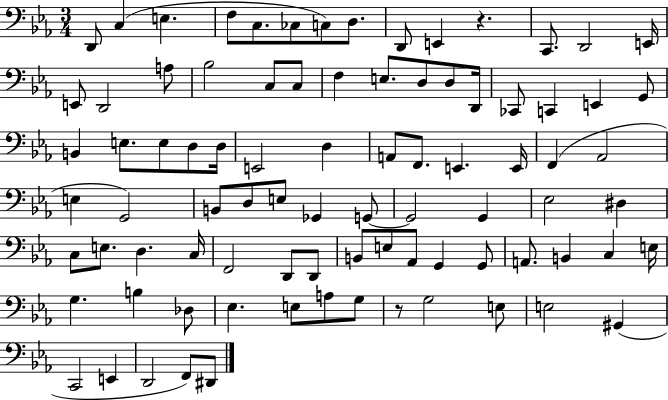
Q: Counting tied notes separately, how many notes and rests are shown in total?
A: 86